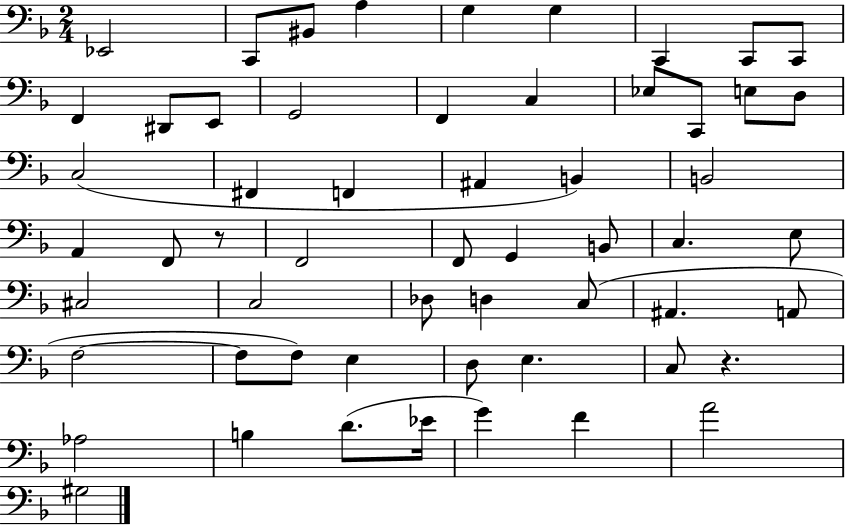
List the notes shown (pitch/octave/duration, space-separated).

Eb2/h C2/e B#2/e A3/q G3/q G3/q C2/q C2/e C2/e F2/q D#2/e E2/e G2/h F2/q C3/q Eb3/e C2/e E3/e D3/e C3/h F#2/q F2/q A#2/q B2/q B2/h A2/q F2/e R/e F2/h F2/e G2/q B2/e C3/q. E3/e C#3/h C3/h Db3/e D3/q C3/e A#2/q. A2/e F3/h F3/e F3/e E3/q D3/e E3/q. C3/e R/q. Ab3/h B3/q D4/e. Eb4/s G4/q F4/q A4/h G#3/h